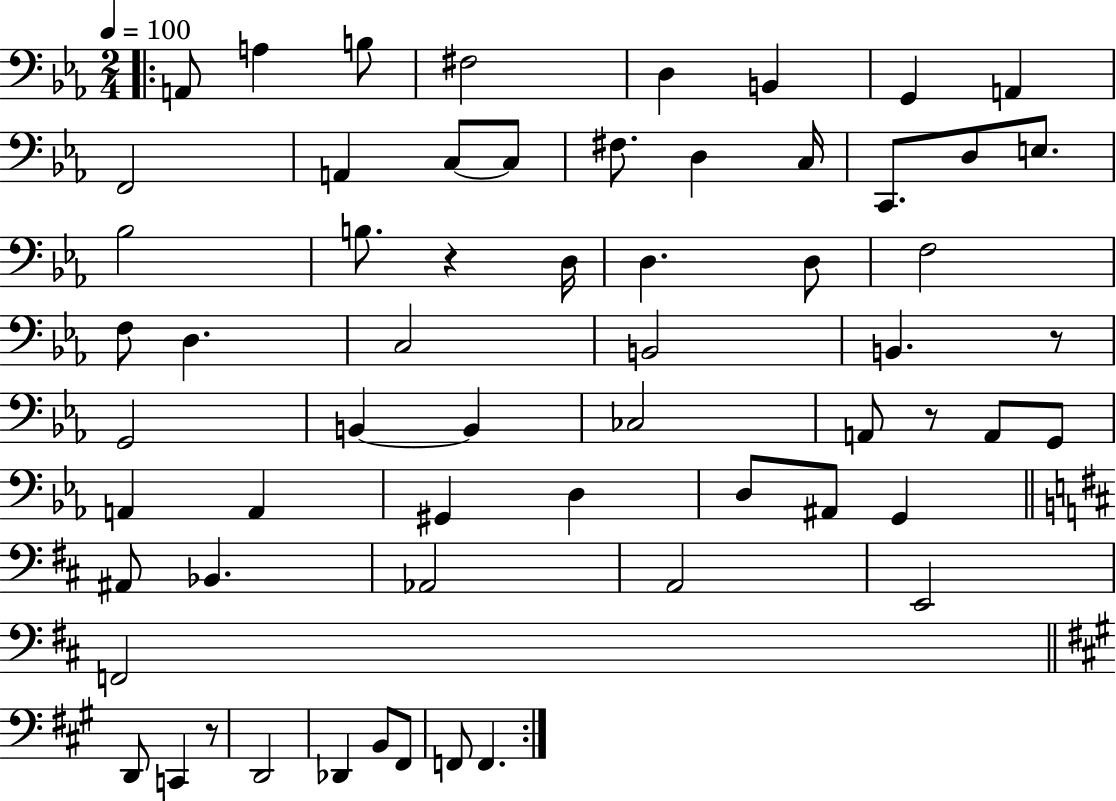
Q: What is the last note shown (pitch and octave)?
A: F2